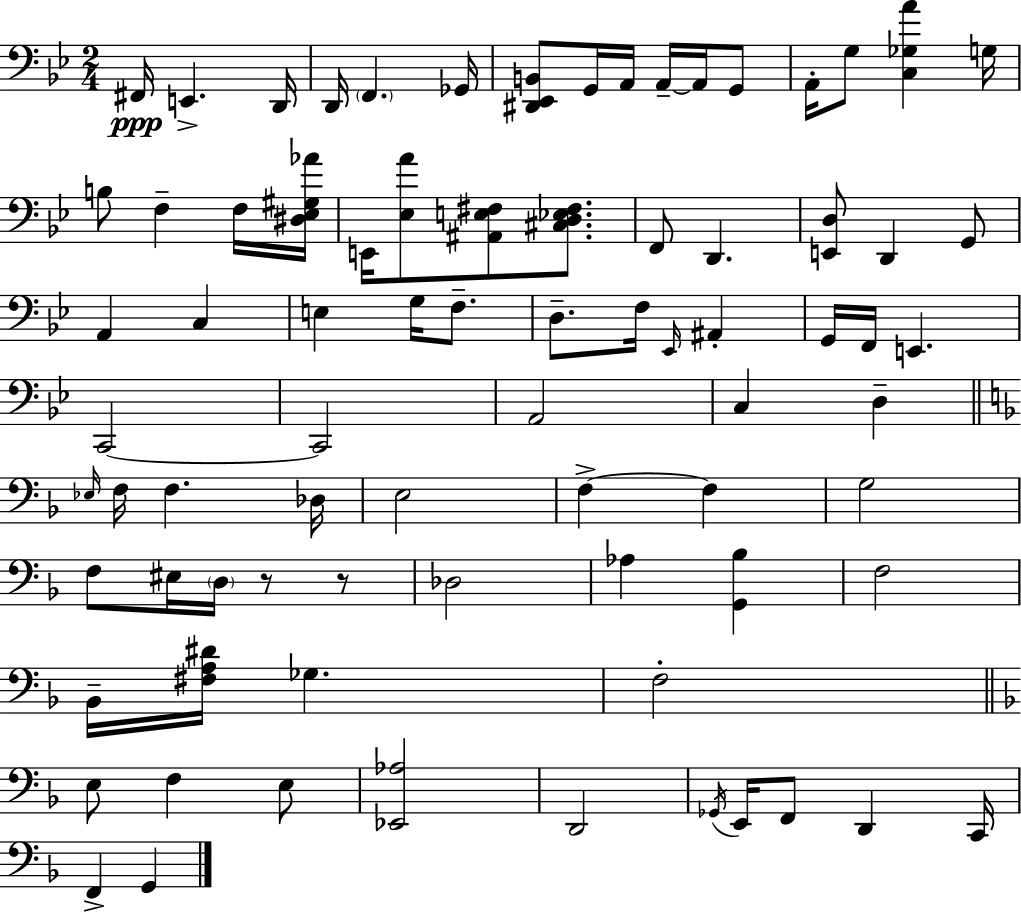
X:1
T:
M:2/4
L:1/8
K:Gm clef=bass
!ppp!^F,,/2 !accent!=E,,3 D,,/2 | D,,/2 F,,3 _G,,/2 | [^D,,E,,=B,,] G,,/2 A,,/2 !tenuto!A,,/2- A,,/2 G,, | .A,,/2 G, [C,_G,A]2 =G,/2 |
=B, !tenuto!F,2 F,/2 [^D,E,^G,_A]/2 | =E,,/2 [_E,A] [^A,,=E,^F,] [^C,D,_E,^F,]3/2 | F,, D,,3 | [=E,,D,] D,,2 G,, |
A,,2 C,2 | =E,2 G,/2 !tenuto!F,3/2 | !tenuto!D,3/2 F,/2 {E,,/2} .^A,,2 | G,,/2 F,,/2 =E,,3 |
C,,4- | C,,4 | A,,4 | C,2 !tenuto!D,2 ||
K:Dm clef=bass
{_E,/2} F,/2 F,3 _D,/2 | E,4 | !accent!F,2- F,2 | G,4 |
F, ^E,/2 D,/2 z z | _D,4 | _A,2 [G,,B,]2 | F,4 |
!tenuto!B,,/2 [^F,A,^D]/2 _G,3 | .F,4 ||
K:F clef=bass
E, F,2 E, | [_E,,_A,]4 | D,,4 | {/_G,,/2} E,,/2 F,, D,,2 C,,/2 |
!accent!F,,2 G,,2 |]